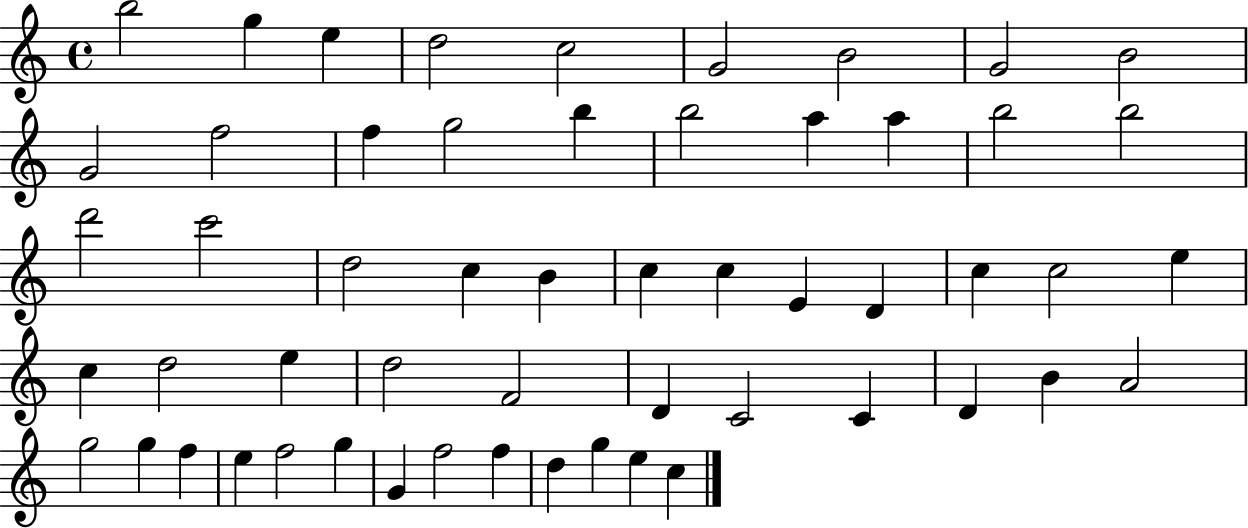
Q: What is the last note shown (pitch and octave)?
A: C5